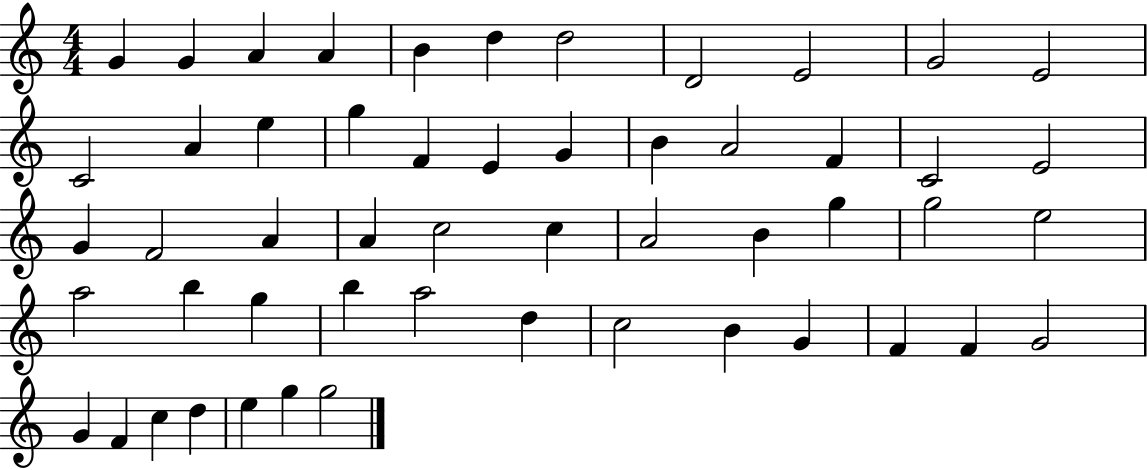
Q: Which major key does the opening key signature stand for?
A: C major